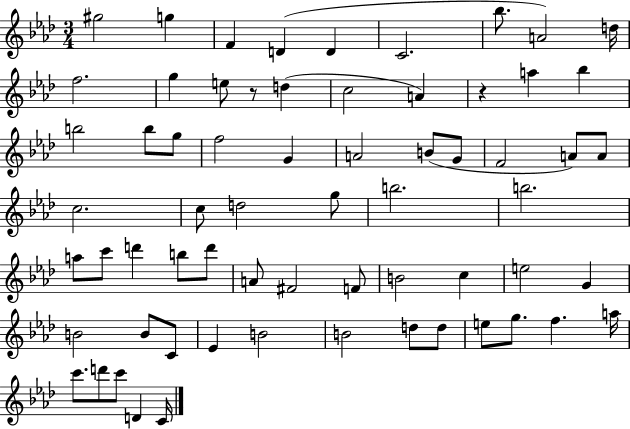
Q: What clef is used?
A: treble